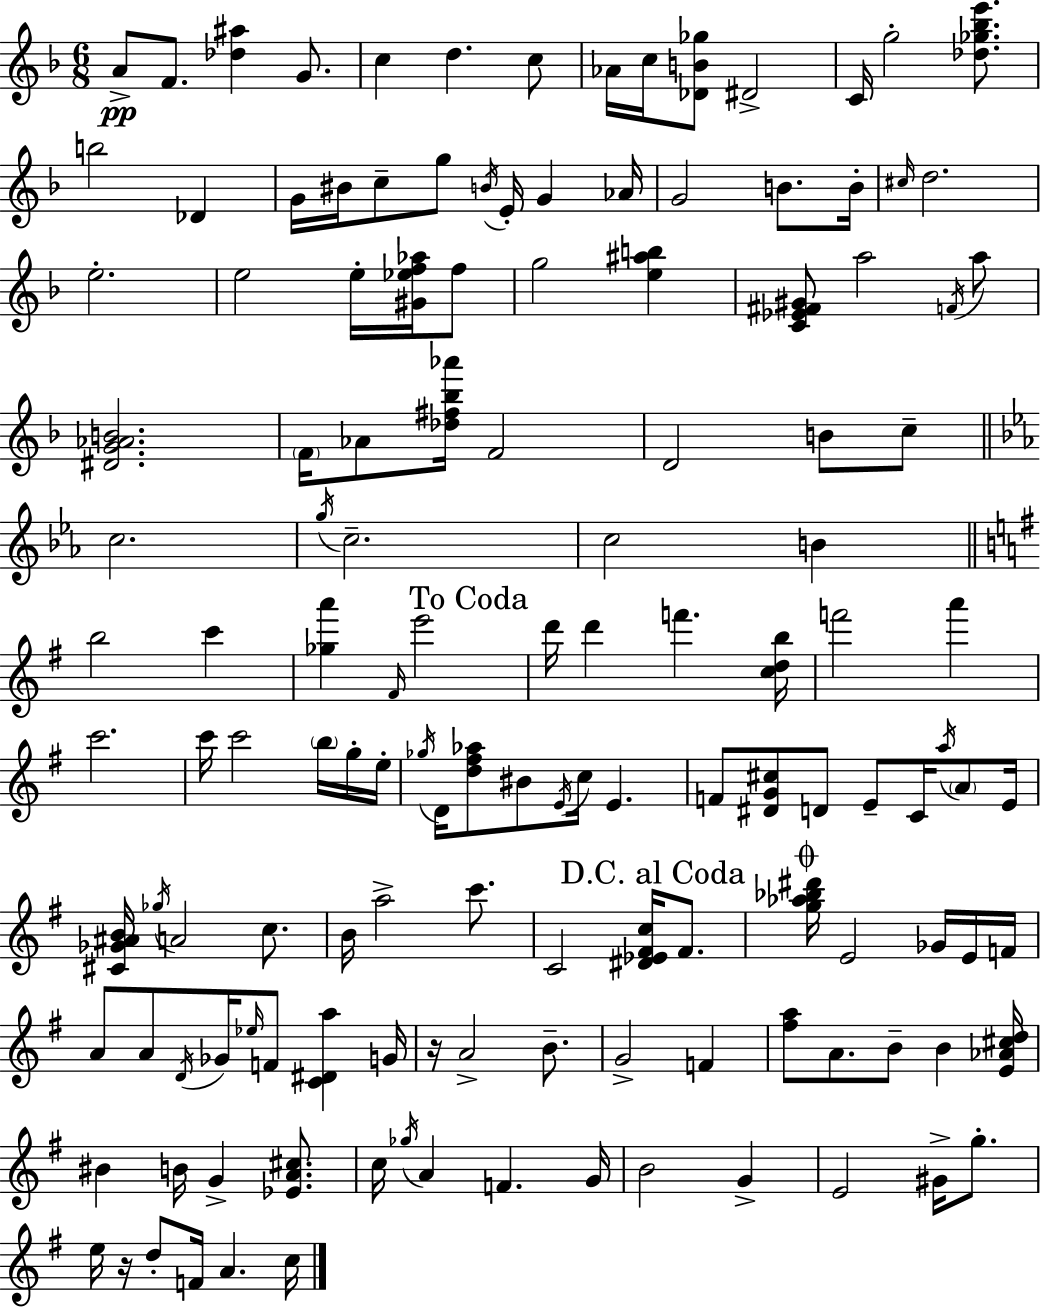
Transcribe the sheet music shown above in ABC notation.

X:1
T:
M:6/8
L:1/8
K:F
!pp!!accent!A F3/2 [_d^a]2 G3/2 | c2 d3 c | _A/2 c/2 [_D=B_g] !accent!^D4 | C/2 .g4 [_d_gbe']3/2 |
=b4 _D2 | G/2 ^B/2 !tenuto!c g {/=B/2} .E/2 G2 _A/2 | G4 =B3/2 .=B/2 | {^c/2} d6 |
.e6 | e4 .e/2 [^G_ef_a]/2 f | g4 [e^a=b]2 | [C_E^F^G] a4 {/=F/2} a |
[^DG_A=B]6 | F/2 _A [_d^fb_a']/2 =F4 | D4 =B !tenuto!c ||
K:Eb
c6 | {/g/2} !tenuto!c6 | c4 =B2 ||
K:G
b4 c'2 | [_ga']2 {F/2} e'4 "^To Coda"| d'/2 d'2 =f'3 [cdb]/2 | =f'4 a'2 |
c'6 | c'/2 c'4 b/2 .g/2 .e/2 | {/_g/2} D/2 [df_a] ^B {/E/2} c/2 E3 | =F [^DG^c] =D !tenuto!E =C/2 {/a/2} A E/2 |
[^C_G^AB]/2 {/_g/2} =A4 =c3/2 | B/2 !accent!a4 c'3/2 | C4 [^D_EFc]/2 F3/2 "^D.C. al Coda"| !coda![g_a_b^d']/2 E4 _G/2 E/2 =F/2 |
A A {/D/2} _G/2 {_e/2} =F [C^Da]2 =G/2 | z/2 !accent!A4 !tenuto!B3/2 | !accent!G4 =F2 | [fa] A3/2 !tenuto!B B2 [E_A^cd]/2 |
^B2 =B/2 !accent!G2 [_EA^c]3/2 | c/2 {/_g/2} A2 =F3 =G/2 | B4 !accent!G2 | E4 !accent!^G/2 .=g3/2 |
e/2 z/2 .d =F/2 A3 c/2 |]